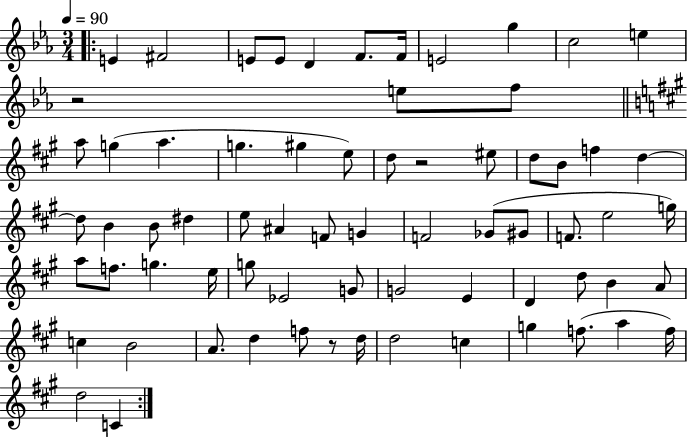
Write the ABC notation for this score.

X:1
T:
M:3/4
L:1/8
Q:1/4=90
K:Eb
|: =E2 ^F4 | =E =E D2 F3/2 F/2 | =E4 g2 | c4 =e2 |
z4 =e f ||
K:A
a (=g2 a3 | =g3 ^g2 e) | d z4 ^e | d B =f2 d2- |
d B2 B ^d2 | e ^A2 =F =G2 | =F4 (_G ^G | =F3/2 e4 =g/2) |
a =f3/2 =g3 e/2 | =g _E4 =G | =G4 E2 | D2 d B2 A |
=c2 B4 | A3/2 d2 =f z d/2 | d4 =c2 | =g2 (=f3/2 a2 =f/2) |
d4 =C2 :|